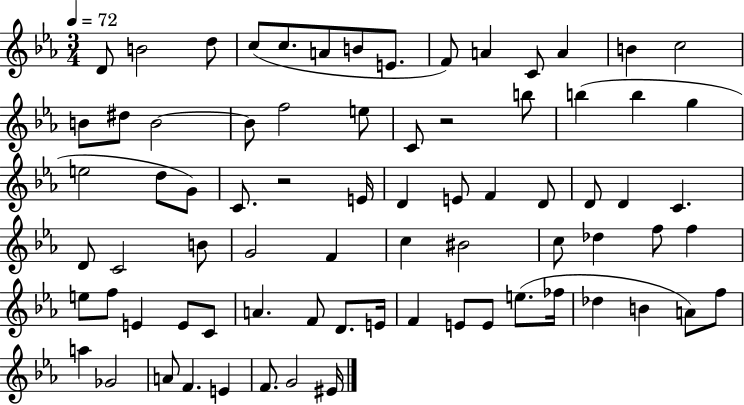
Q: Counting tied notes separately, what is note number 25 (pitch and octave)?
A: G5